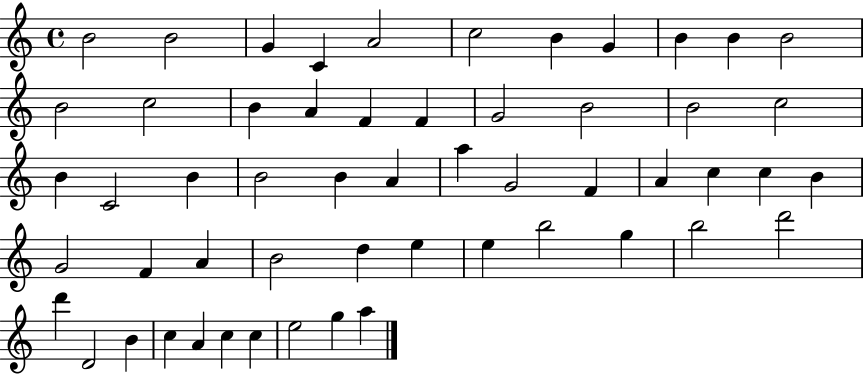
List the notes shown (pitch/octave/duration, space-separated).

B4/h B4/h G4/q C4/q A4/h C5/h B4/q G4/q B4/q B4/q B4/h B4/h C5/h B4/q A4/q F4/q F4/q G4/h B4/h B4/h C5/h B4/q C4/h B4/q B4/h B4/q A4/q A5/q G4/h F4/q A4/q C5/q C5/q B4/q G4/h F4/q A4/q B4/h D5/q E5/q E5/q B5/h G5/q B5/h D6/h D6/q D4/h B4/q C5/q A4/q C5/q C5/q E5/h G5/q A5/q